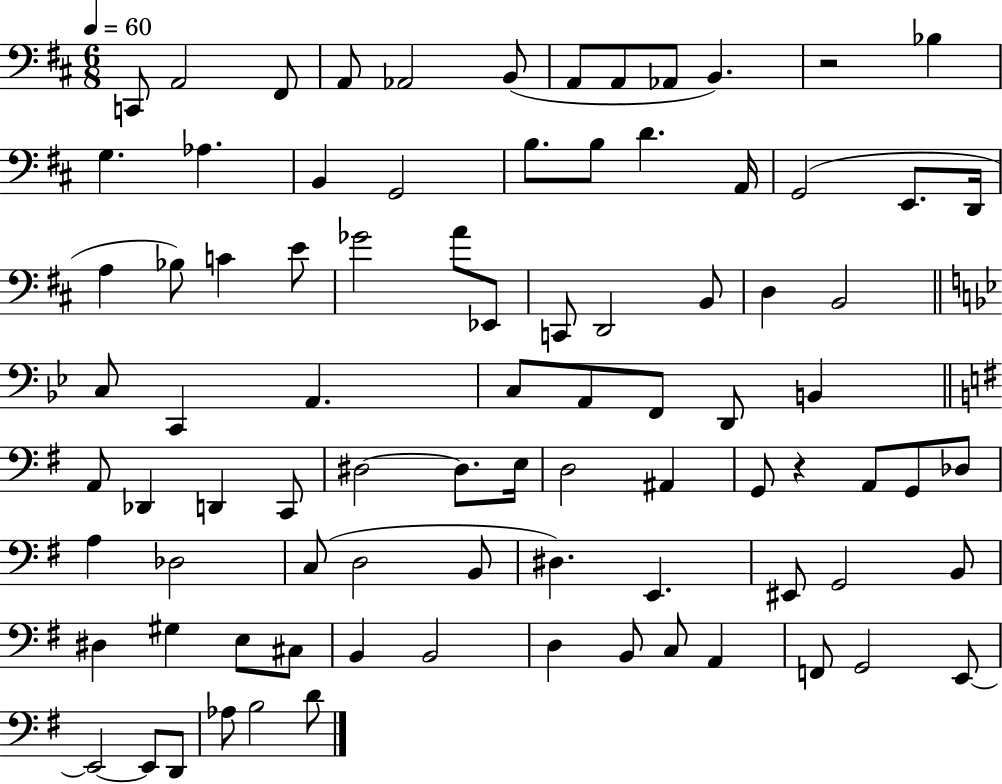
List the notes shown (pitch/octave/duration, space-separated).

C2/e A2/h F#2/e A2/e Ab2/h B2/e A2/e A2/e Ab2/e B2/q. R/h Bb3/q G3/q. Ab3/q. B2/q G2/h B3/e. B3/e D4/q. A2/s G2/h E2/e. D2/s A3/q Bb3/e C4/q E4/e Gb4/h A4/e Eb2/e C2/e D2/h B2/e D3/q B2/h C3/e C2/q A2/q. C3/e A2/e F2/e D2/e B2/q A2/e Db2/q D2/q C2/e D#3/h D#3/e. E3/s D3/h A#2/q G2/e R/q A2/e G2/e Db3/e A3/q Db3/h C3/e D3/h B2/e D#3/q. E2/q. E#2/e G2/h B2/e D#3/q G#3/q E3/e C#3/e B2/q B2/h D3/q B2/e C3/e A2/q F2/e G2/h E2/e E2/h E2/e D2/e Ab3/e B3/h D4/e